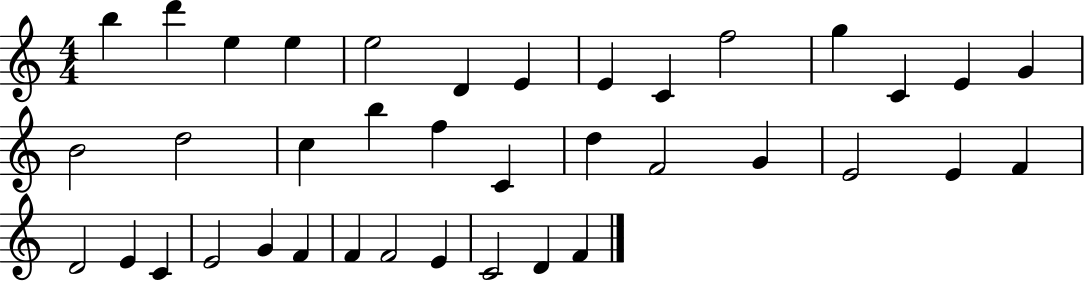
B5/q D6/q E5/q E5/q E5/h D4/q E4/q E4/q C4/q F5/h G5/q C4/q E4/q G4/q B4/h D5/h C5/q B5/q F5/q C4/q D5/q F4/h G4/q E4/h E4/q F4/q D4/h E4/q C4/q E4/h G4/q F4/q F4/q F4/h E4/q C4/h D4/q F4/q